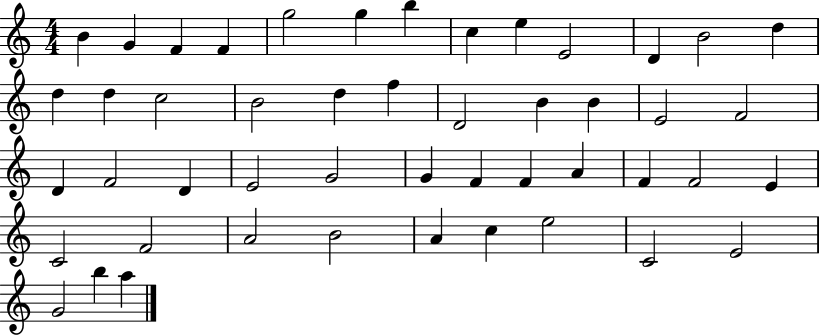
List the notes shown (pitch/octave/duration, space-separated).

B4/q G4/q F4/q F4/q G5/h G5/q B5/q C5/q E5/q E4/h D4/q B4/h D5/q D5/q D5/q C5/h B4/h D5/q F5/q D4/h B4/q B4/q E4/h F4/h D4/q F4/h D4/q E4/h G4/h G4/q F4/q F4/q A4/q F4/q F4/h E4/q C4/h F4/h A4/h B4/h A4/q C5/q E5/h C4/h E4/h G4/h B5/q A5/q